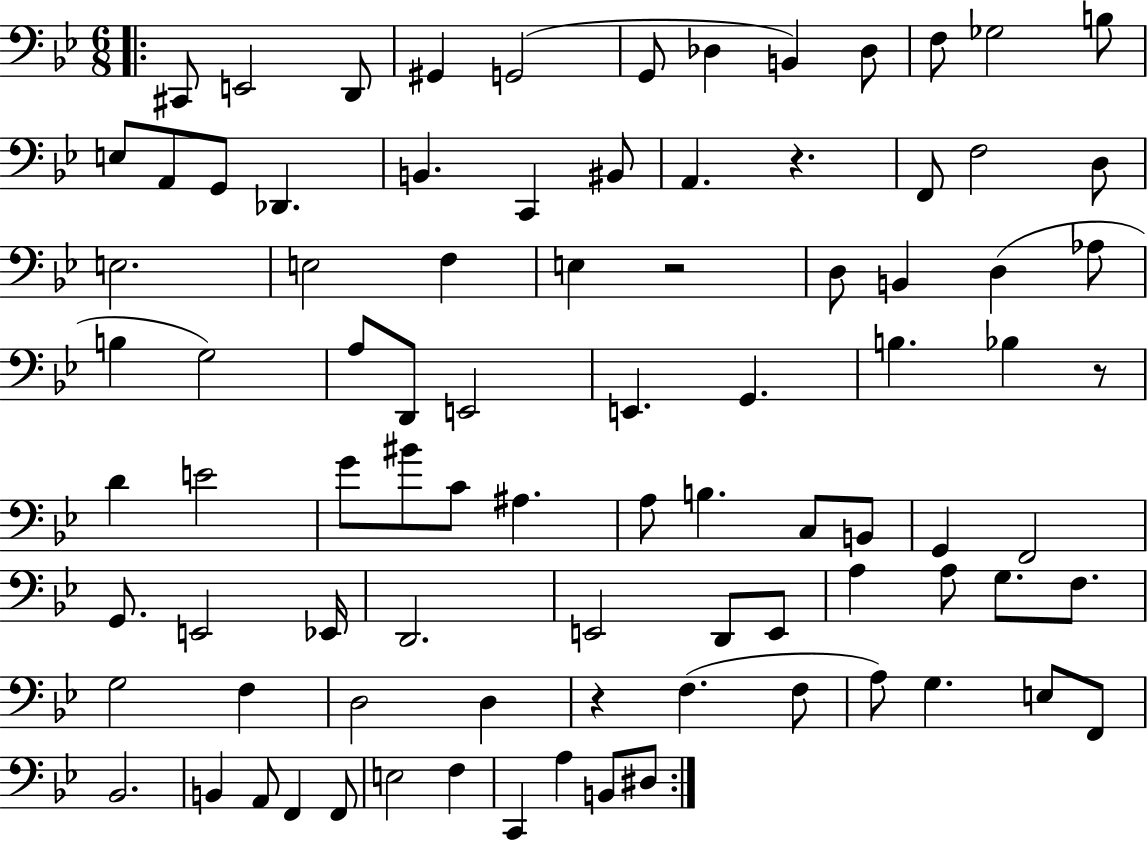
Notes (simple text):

C#2/e E2/h D2/e G#2/q G2/h G2/e Db3/q B2/q Db3/e F3/e Gb3/h B3/e E3/e A2/e G2/e Db2/q. B2/q. C2/q B#2/e A2/q. R/q. F2/e F3/h D3/e E3/h. E3/h F3/q E3/q R/h D3/e B2/q D3/q Ab3/e B3/q G3/h A3/e D2/e E2/h E2/q. G2/q. B3/q. Bb3/q R/e D4/q E4/h G4/e B#4/e C4/e A#3/q. A3/e B3/q. C3/e B2/e G2/q F2/h G2/e. E2/h Eb2/s D2/h. E2/h D2/e E2/e A3/q A3/e G3/e. F3/e. G3/h F3/q D3/h D3/q R/q F3/q. F3/e A3/e G3/q. E3/e F2/e Bb2/h. B2/q A2/e F2/q F2/e E3/h F3/q C2/q A3/q B2/e D#3/e